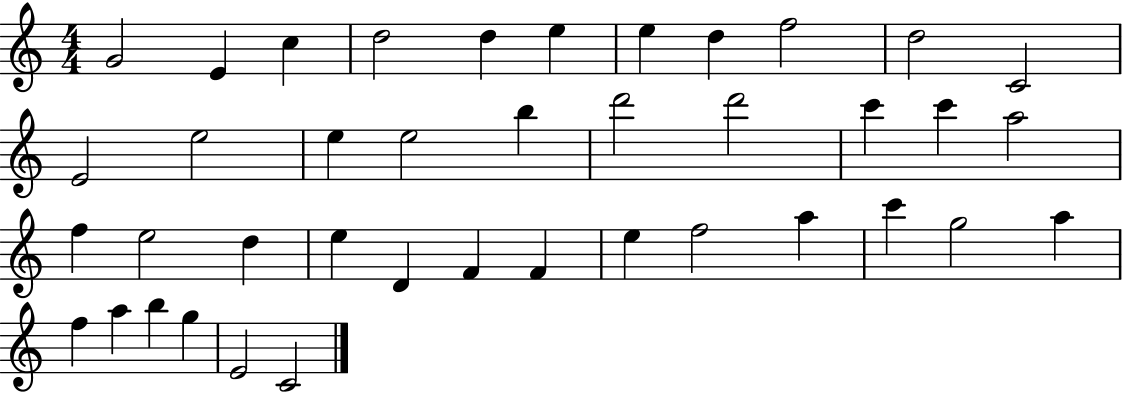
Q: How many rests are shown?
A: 0